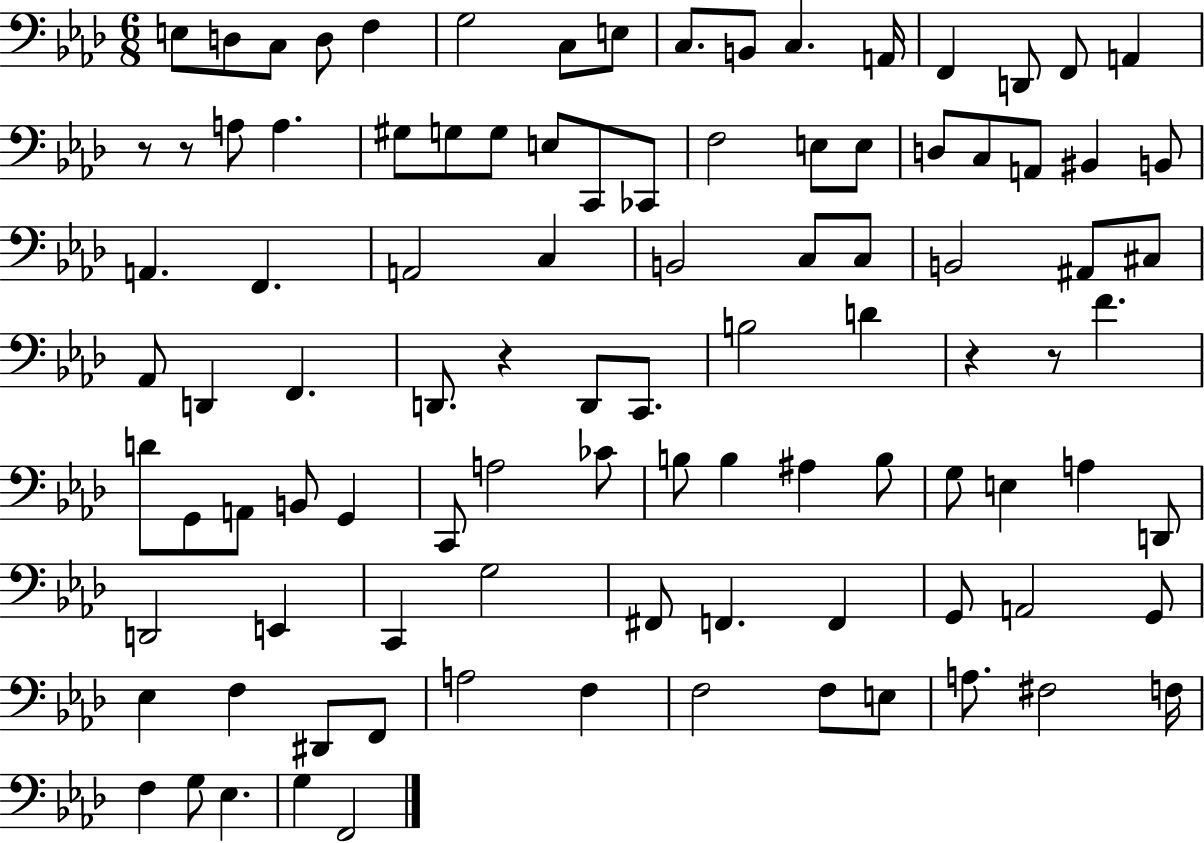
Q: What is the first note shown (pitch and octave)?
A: E3